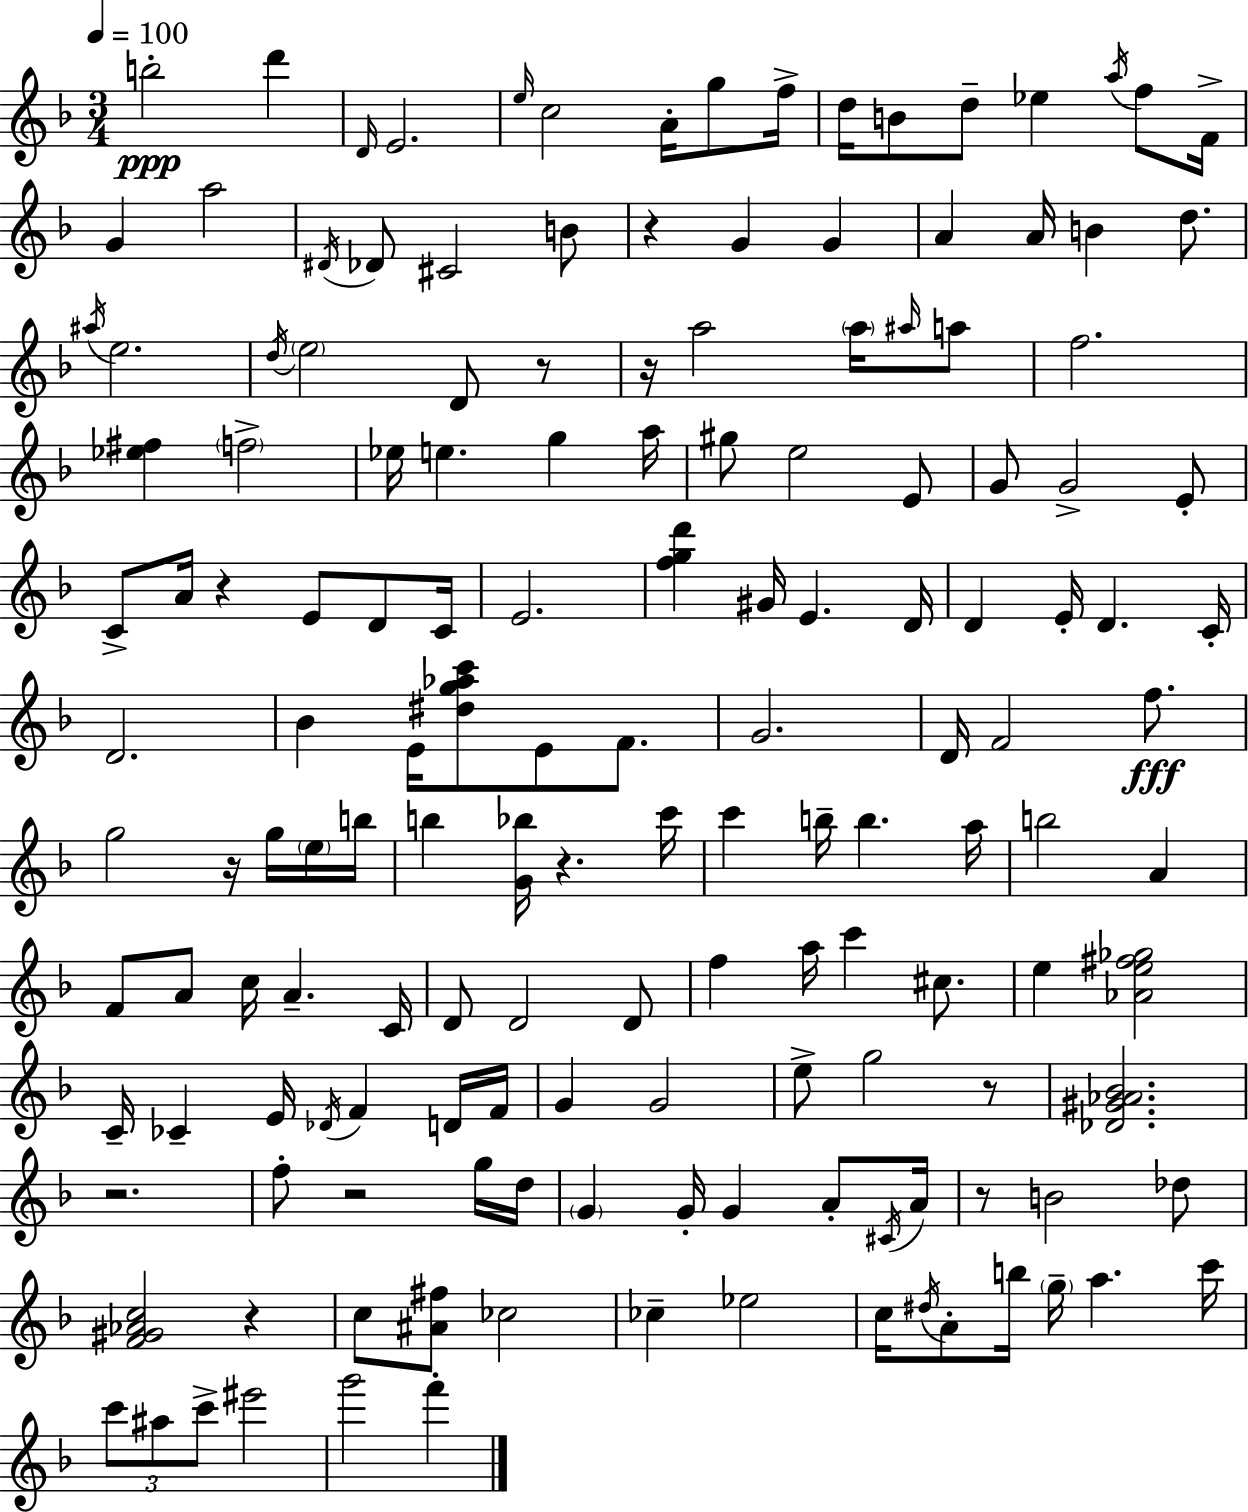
{
  \clef treble
  \numericTimeSignature
  \time 3/4
  \key f \major
  \tempo 4 = 100
  b''2-.\ppp d'''4 | \grace { d'16 } e'2. | \grace { e''16 } c''2 a'16-. g''8 f''16-> | d''16 b'8 d''8-- ees''4 \acciaccatura { a''16 } f''8 f'16-> | \break g'4 a''2 | \acciaccatura { dis'16 } des'8 cis'2 b'8 | r4 g'4 g'4 | a'4 a'16 b'4 d''8. | \break \acciaccatura { ais''16 } e''2. | \acciaccatura { d''16 } \parenthesize e''2 d'8 r8 | r16 a''2 \parenthesize a''16 \grace { ais''16 } a''8 | f''2. | \break <ees'' fis''>4 \parenthesize f''2-> | ees''16 e''4. g''4 a''16 | gis''8 e''2 e'8 | g'8 g'2-> e'8-. | \break c'8-> a'16 r4 e'8 d'8 c'16 | e'2. | <f'' g'' d'''>4 gis'16 e'4. d'16 | d'4 e'16-. d'4. c'16-. | \break d'2. | bes'4 e'16 <dis'' g'' aes'' c'''>8 e'8 f'8. | g'2. | d'16 f'2 f''8.\fff | \break g''2 r16 g''16 \parenthesize e''16 b''16 | b''4 <g' bes''>16 r4. c'''16 | c'''4 b''16-- b''4. a''16 | b''2 a'4 | \break f'8 a'8 c''16 a'4.-- c'16 | d'8 d'2 d'8 | f''4 a''16 c'''4 cis''8. | e''4 <aes' e'' fis'' ges''>2 | \break c'16-- ces'4-- e'16 \acciaccatura { des'16 } f'4 d'16 f'16 | g'4 g'2 | e''8-> g''2 r8 | <des' gis' aes' bes'>2. | \break r2. | f''8-. r2 g''16 d''16 | \parenthesize g'4 g'16-. g'4 a'8-. \acciaccatura { cis'16 } a'16 | r8 b'2 des''8 | \break <f' gis' aes' c''>2 r4 | c''8 <ais' fis''>8 ces''2 | ces''4-- ees''2 | c''16 \acciaccatura { dis''16 } a'8-. b''16 \parenthesize g''16-- a''4. c'''16 | \break \tuplet 3/2 { c'''8 ais''8 c'''8-> } eis'''2 | g'''2 f'''4-. | \bar "|."
}